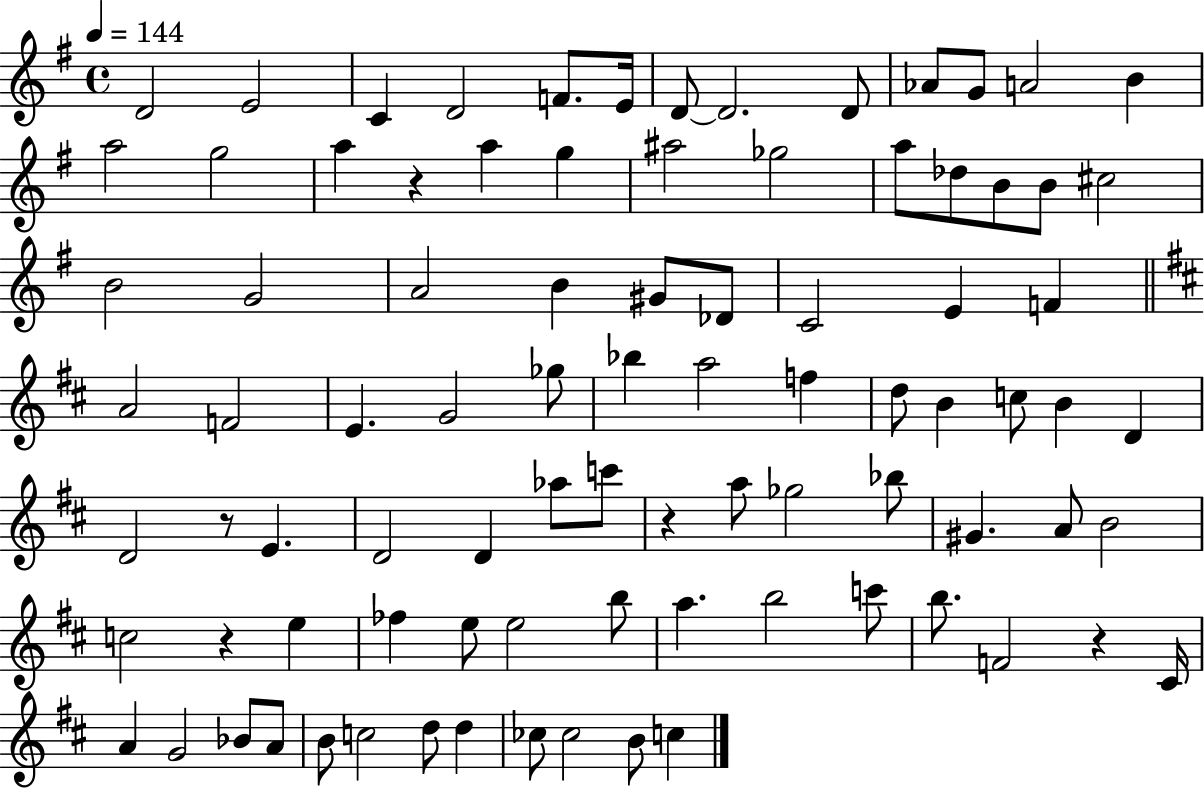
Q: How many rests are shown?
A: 5